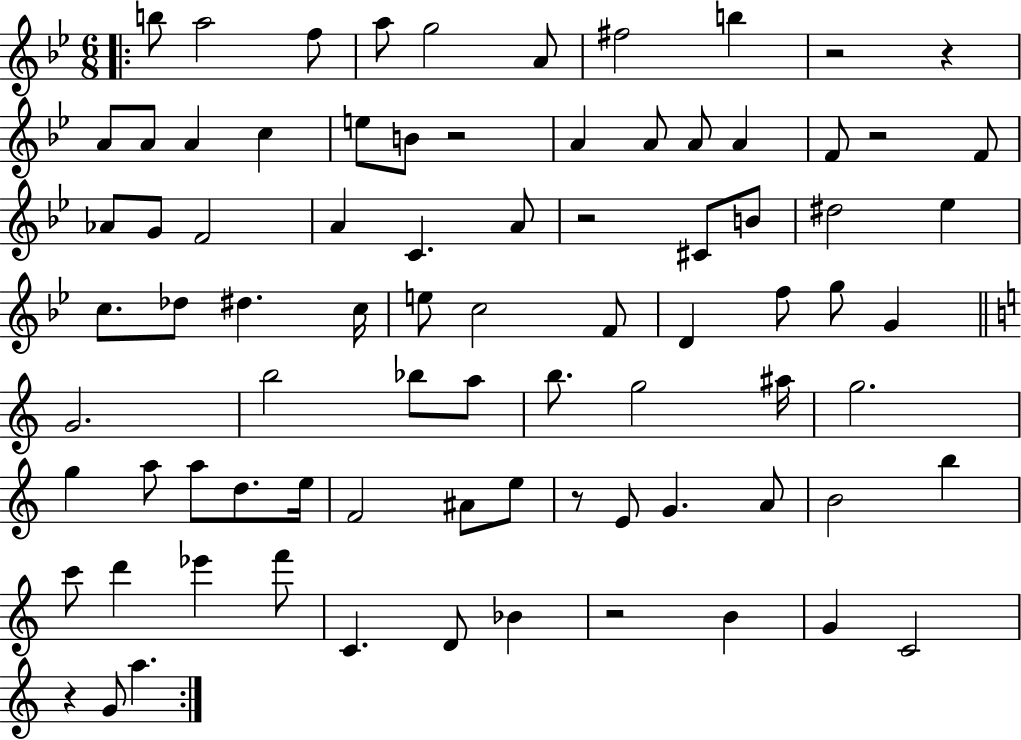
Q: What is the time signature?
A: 6/8